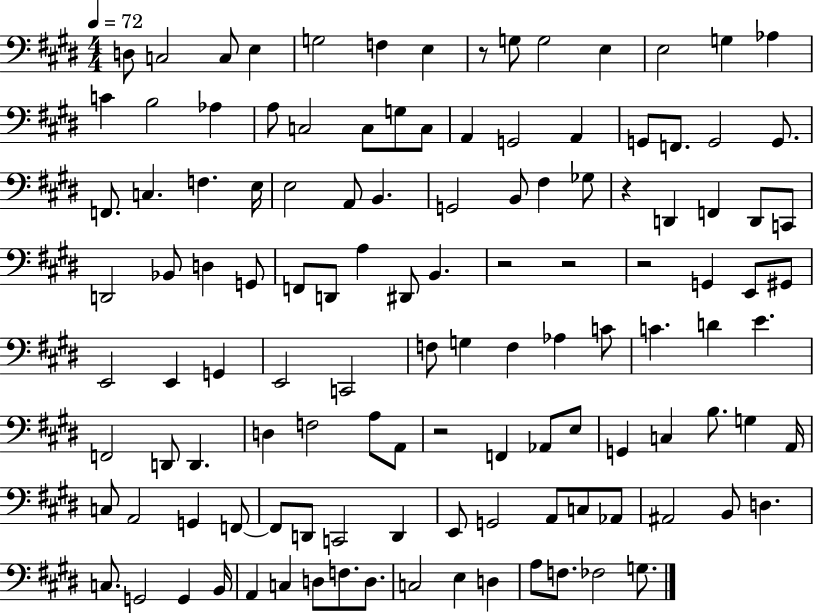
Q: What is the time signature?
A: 4/4